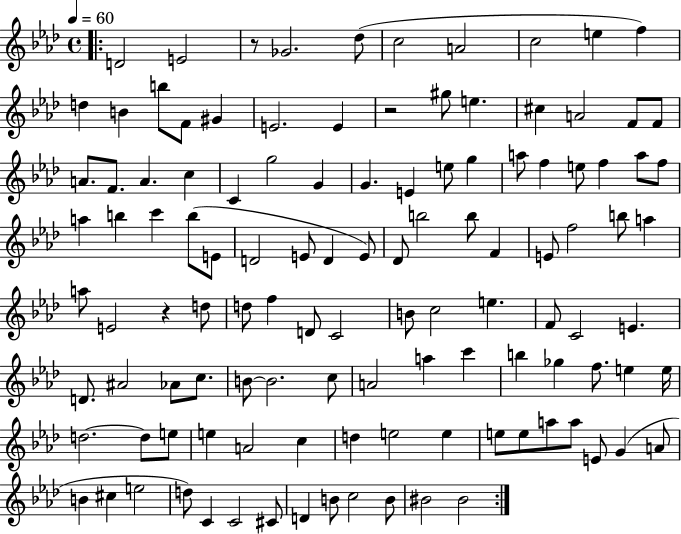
D4/h E4/h R/e Gb4/h. Db5/e C5/h A4/h C5/h E5/q F5/q D5/q B4/q B5/e F4/e G#4/q E4/h. E4/q R/h G#5/e E5/q. C#5/q A4/h F4/e F4/e A4/e. F4/e. A4/q. C5/q C4/q G5/h G4/q G4/q. E4/q E5/e G5/q A5/e F5/q E5/e F5/q A5/e F5/e A5/q B5/q C6/q B5/e E4/e D4/h E4/e D4/q E4/e Db4/e B5/h B5/e F4/q E4/e F5/h B5/e A5/q A5/e E4/h R/q D5/e D5/e F5/q D4/e C4/h B4/e C5/h E5/q. F4/e C4/h E4/q. D4/e. A#4/h Ab4/e C5/e. B4/e B4/h. C5/e A4/h A5/q C6/q B5/q Gb5/q F5/e. E5/q E5/s D5/h. D5/e E5/e E5/q A4/h C5/q D5/q E5/h E5/q E5/e E5/e A5/e A5/e E4/e G4/q A4/e B4/q C#5/q E5/h D5/e C4/q C4/h C#4/e D4/q B4/e C5/h B4/e B#4/h B#4/h